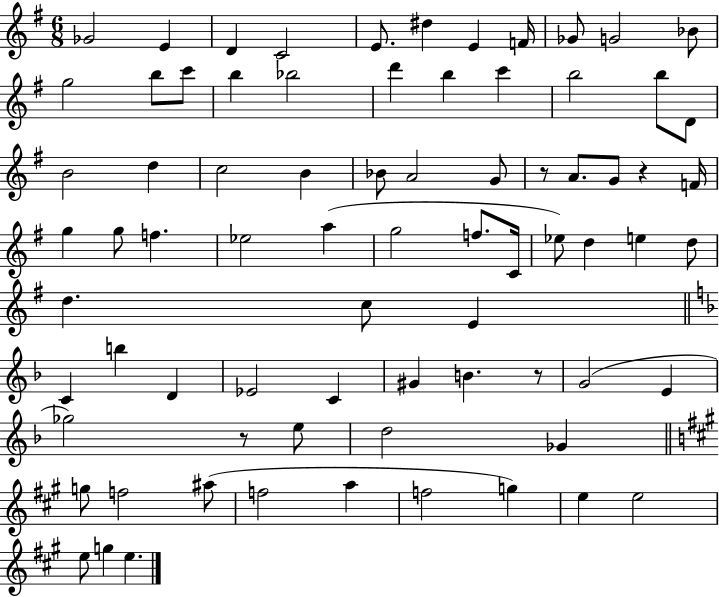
Gb4/h E4/q D4/q C4/h E4/e. D#5/q E4/q F4/s Gb4/e G4/h Bb4/e G5/h B5/e C6/e B5/q Bb5/h D6/q B5/q C6/q B5/h B5/e D4/e B4/h D5/q C5/h B4/q Bb4/e A4/h G4/e R/e A4/e. G4/e R/q F4/s G5/q G5/e F5/q. Eb5/h A5/q G5/h F5/e. C4/s Eb5/e D5/q E5/q D5/e D5/q. C5/e E4/q C4/q B5/q D4/q Eb4/h C4/q G#4/q B4/q. R/e G4/h E4/q Gb5/h R/e E5/e D5/h Gb4/q G5/e F5/h A#5/e F5/h A5/q F5/h G5/q E5/q E5/h E5/e G5/q E5/q.